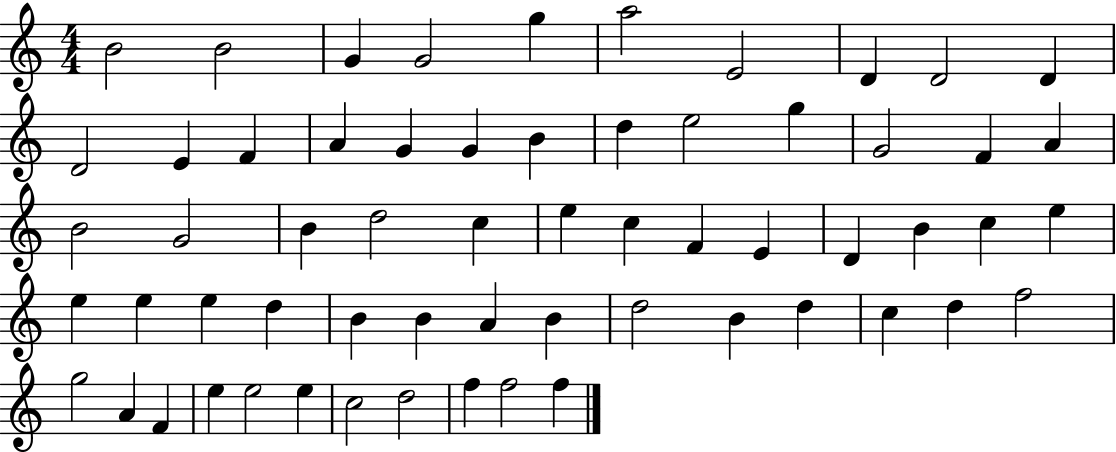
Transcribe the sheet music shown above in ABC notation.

X:1
T:
M:4/4
L:1/8
K:C
B4 B4 | G2 G4 g2 | a4 E4 | D2 D4 D2 |
D4 E2 F2 | A2 G2 G2 B2 | d2 e4 g2 | G4 F2 A2 |
B4 G4 | B2 d4 c2 | e2 c2 F2 E2 | D2 B2 c2 e2 |
e2 e2 e2 d2 | B2 B2 A2 B2 | d4 B2 d2 | c2 d2 f4 |
g4 A2 F2 | e2 e4 e2 | c4 d4 | f2 f4 f2 |]